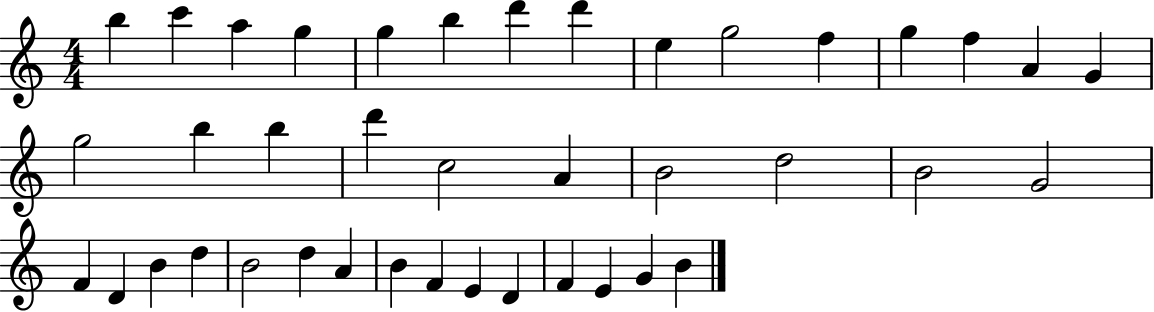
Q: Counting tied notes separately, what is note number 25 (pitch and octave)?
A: G4